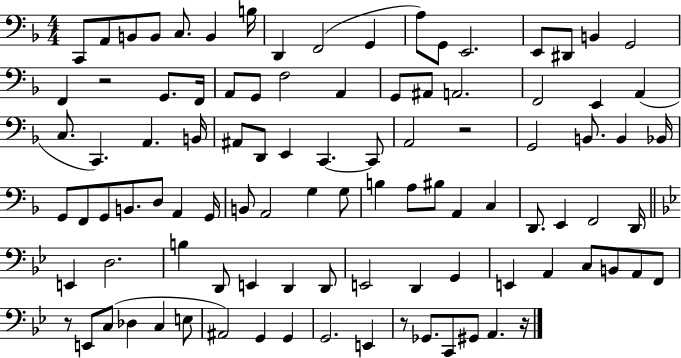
{
  \clef bass
  \numericTimeSignature
  \time 4/4
  \key f \major
  c,8 a,8 b,8 b,8 c8. b,4 b16 | d,4 f,2( g,4 | a8) g,8 e,2. | e,8 dis,8 b,4 g,2 | \break f,4 r2 g,8. f,16 | a,8 g,8 f2 a,4 | g,8 ais,8 a,2. | f,2 e,4 a,4( | \break c8. c,4.) a,4. b,16 | ais,8 d,8 e,4 c,4.~ c,8 | a,2 r2 | g,2 b,8. b,4 bes,16 | \break g,8 f,8 g,8 b,8. d8 a,4 g,16 | b,8 a,2 g4 g8 | b4 a8 bis8 a,4 c4 | d,8. e,4 f,2 d,16 | \break \bar "||" \break \key bes \major e,4 d2. | b4 d,8 e,4 d,4 d,8 | e,2 d,4 g,4 | e,4 a,4 c8 b,8 a,8 f,8 | \break r8 e,8 c8( des4 c4 e8 | ais,2) g,4 g,4 | g,2. e,4 | r8 ges,8. c,8 gis,8 a,4. r16 | \break \bar "|."
}